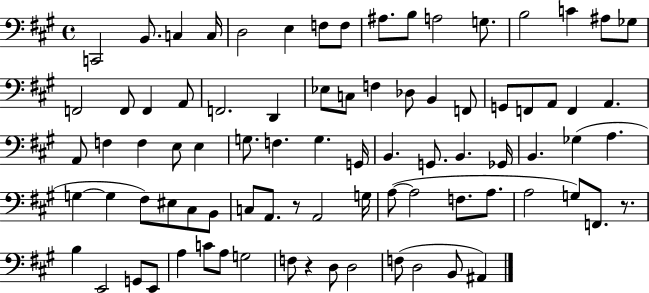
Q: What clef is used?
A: bass